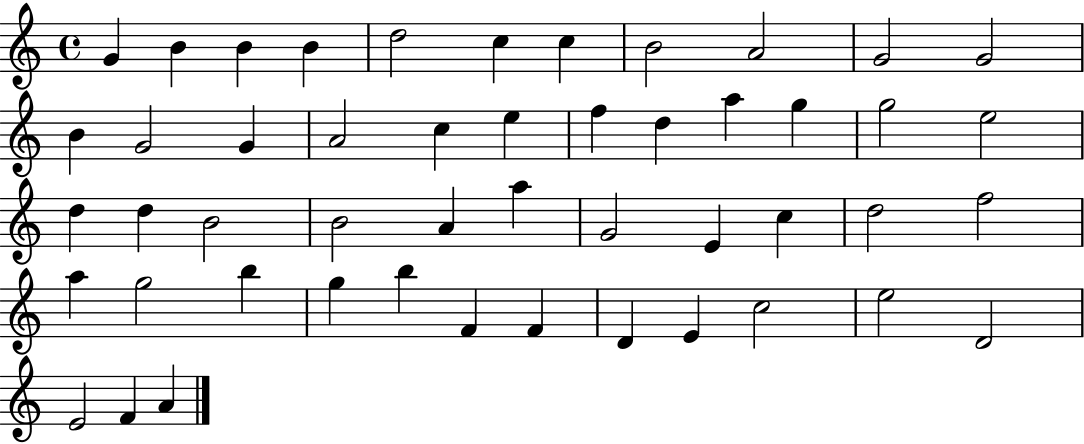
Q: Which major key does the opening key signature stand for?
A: C major